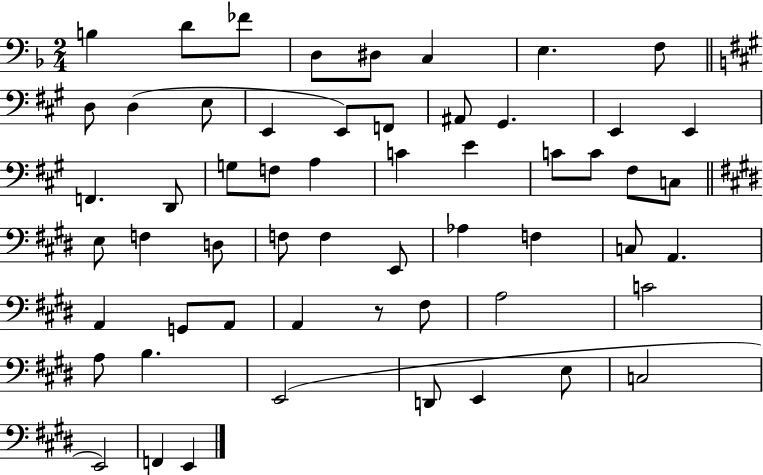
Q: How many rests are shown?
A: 1